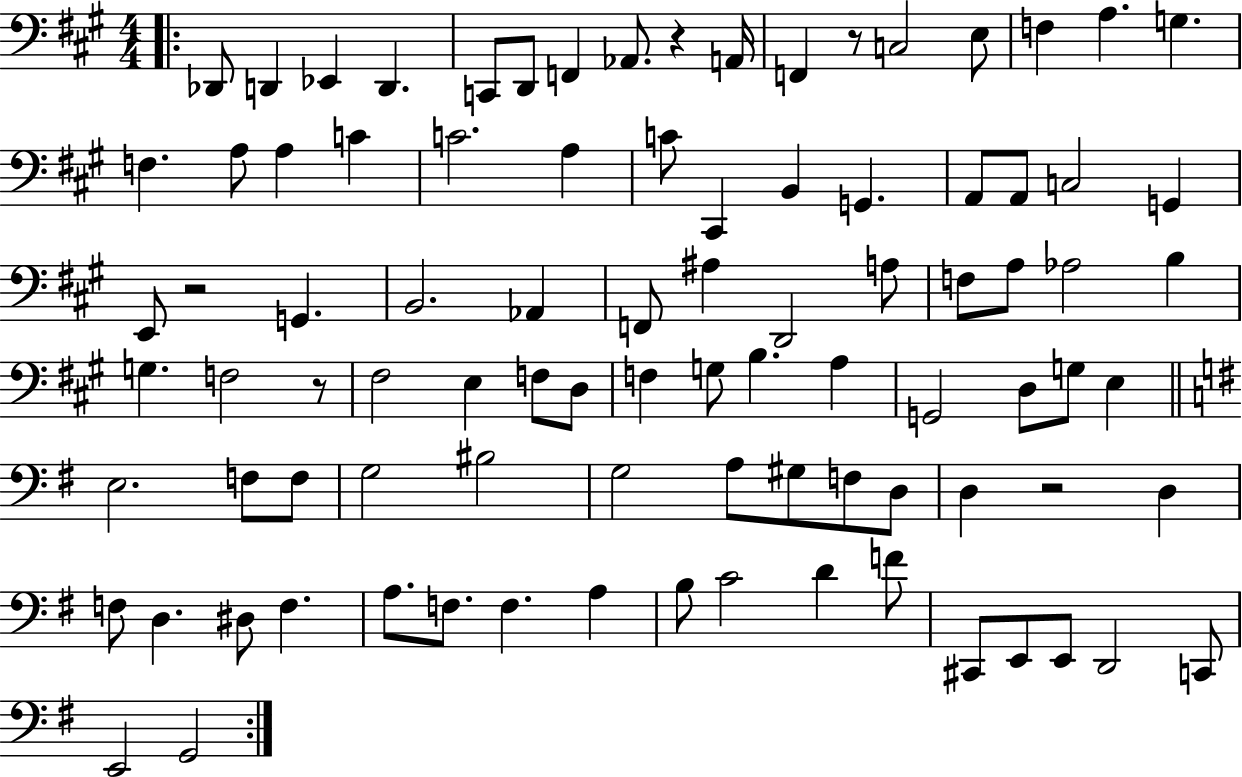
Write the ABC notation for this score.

X:1
T:
M:4/4
L:1/8
K:A clef=bass
|: _D,, =D,,2 _E,,2 =D,,3 | =C,, D,, =F,,2 _A,,3/2 z2 =A,,/2 | =F,,2 z =C,4 E, | =F,2 A,3 =G,3 |
=F,3 A, A,2 =C2 | =C6 A,2 | =C ^C,,2 B,,2 =G,,3 | A,, A,, =C,4 =G,,2 |
E,, z4 =G,,3 | B,,6 _A,,2 | =F,, ^A,2 D,,4 =A, | =F, A, _A,4 B,2 |
=G,3 =F,4 z | F,4 E,2 =F, D, | =F,2 =G, B,3 A,2 | =G,,4 D, =G, E,2 ||
K:G clef=bass
E,6 =F, =F, | G,4 ^B,4 | G,4 A, ^G, =F, D, | D,2 z4 D,2 |
=F, D,3 ^D, =F,3 | A,3/2 =F,3/2 =F,3 A,2 | B, C4 D2 =F | ^C,, E,, E,, D,,4 =C,, |
E,,4 G,,4 :|